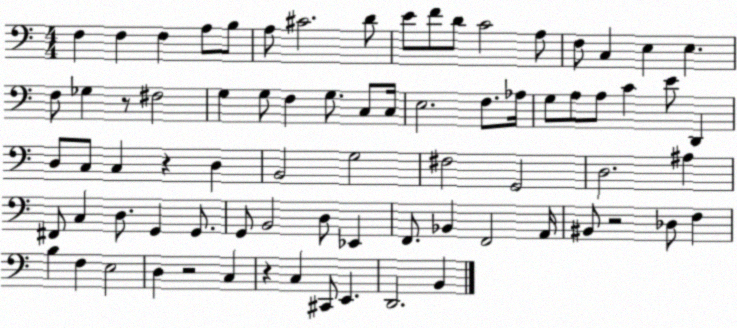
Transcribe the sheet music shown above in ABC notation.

X:1
T:
M:4/4
L:1/8
K:C clef=bass
F,2 F,2 F,2 A, B, | A, ^C6 D | E F D C4 A, | F, C,2 E,2 E,3 |
F, _G,2 z ^F,4 | G,2 G, F,2 G,3/2 C, C,/2 | E,6 F,3/2 _A,/2 | G, A, A, C2 E D,,2 |
D, C, C,2 z2 D,2 | B,,4 G,4 | ^F,4 G,,4 | D,6 ^A,2 |
^F,, C,2 D,3/2 G,,2 G,,3/2 | G,, B,,4 D, _E,,2 | F,,3/2 _B,,2 F,,4 A,,/2 | ^B,, z4 _D, F,2 |
B,2 F,2 E,4 | D,2 z4 C,2 | z2 C,2 ^C,, E,,3 | D,,6 B,,2 |]